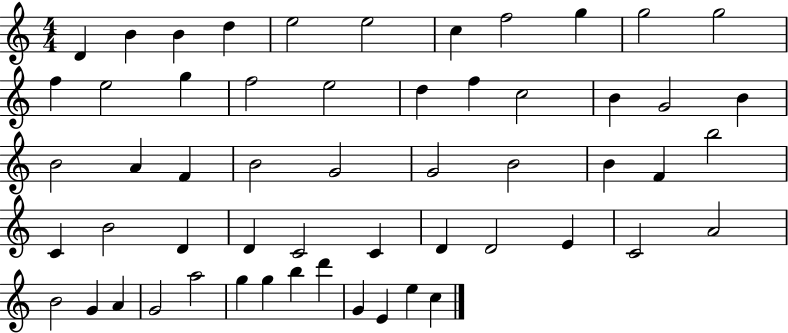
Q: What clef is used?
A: treble